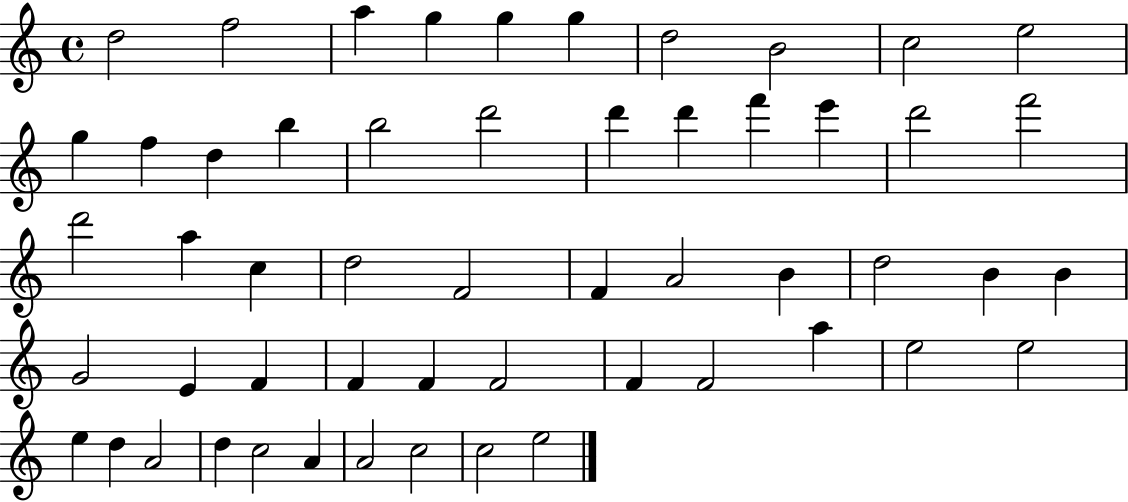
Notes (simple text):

D5/h F5/h A5/q G5/q G5/q G5/q D5/h B4/h C5/h E5/h G5/q F5/q D5/q B5/q B5/h D6/h D6/q D6/q F6/q E6/q D6/h F6/h D6/h A5/q C5/q D5/h F4/h F4/q A4/h B4/q D5/h B4/q B4/q G4/h E4/q F4/q F4/q F4/q F4/h F4/q F4/h A5/q E5/h E5/h E5/q D5/q A4/h D5/q C5/h A4/q A4/h C5/h C5/h E5/h